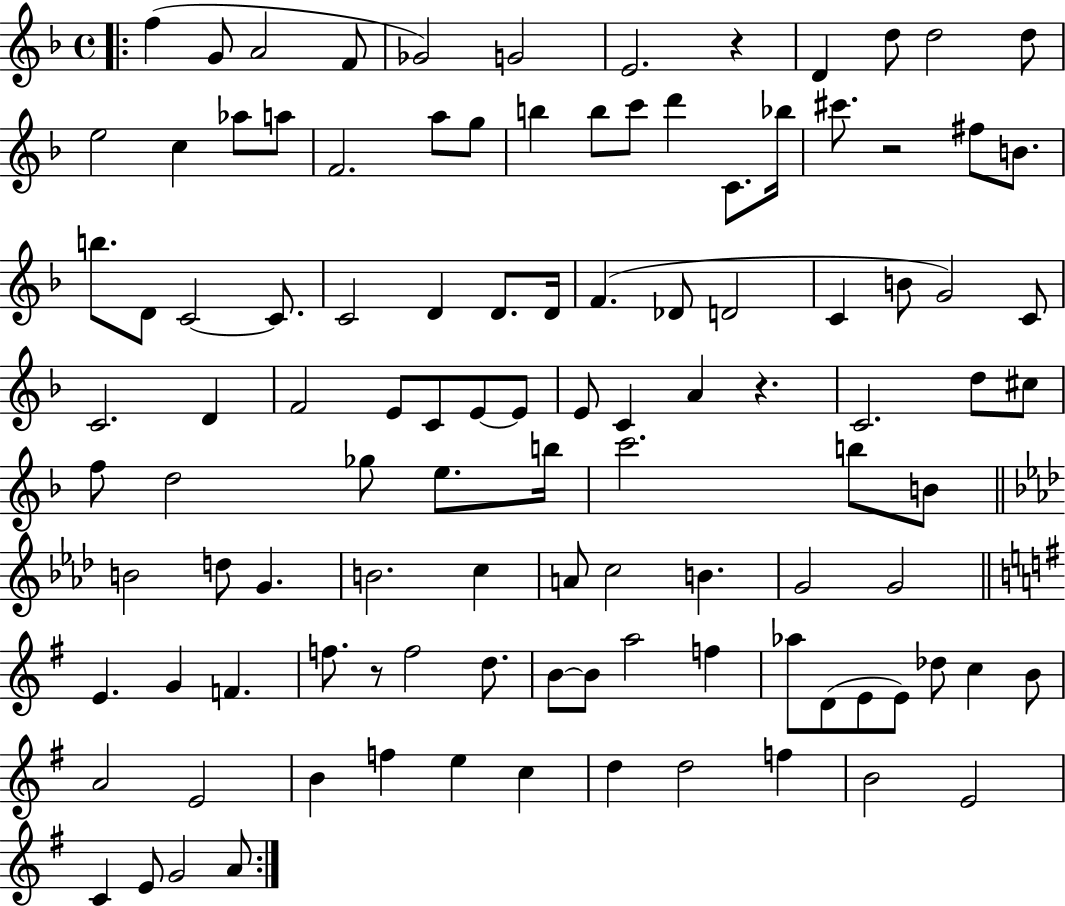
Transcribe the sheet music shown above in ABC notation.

X:1
T:
M:C
L:1/8
K:F
|: (f2 G A4 F | _G4) =G4 | E6 z2 | D2 d d4 d |
e4 c2 _a =a | F6 a g | =b2 =b c' d'2 C3/2 _b/2 | ^c'3/2 z4 ^f =B3/2 |
=b3/2 D C4- C3/2 | C4 D2 D3/2 D/2 | (F3 _D =D4 | C2 =B G4) C |
C6 D2 | F4 E C E- E | E C2 A2 z3 | C6 d ^c |
f d4 _g e3/2 =b/2 | c'6 =b =B ||
K:Fm
=B4 =d G3 | =B6 c2 | =A c4 =B3 | G4 G4 ||
K:G
E3 G2 =F3 | =f3/2 z =f4 d3/2 | B- B a4 =f2 | _a (D E E) _d c2 B |
A4 E4 | B2 =f2 e2 c2 | d2 d4 =f2 | B4 E4 |
C2 E G4 A :|